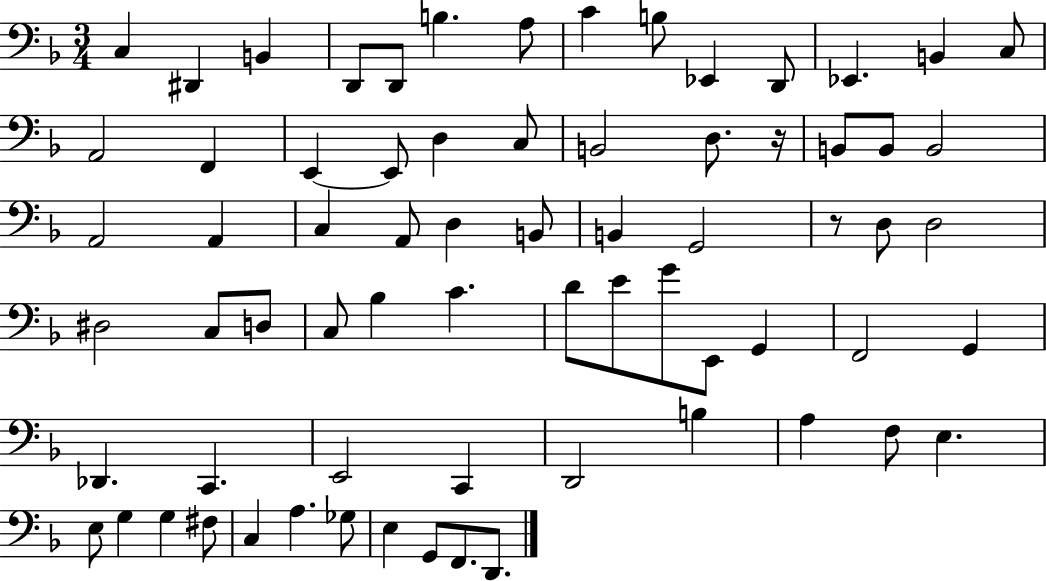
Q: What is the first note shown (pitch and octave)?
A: C3